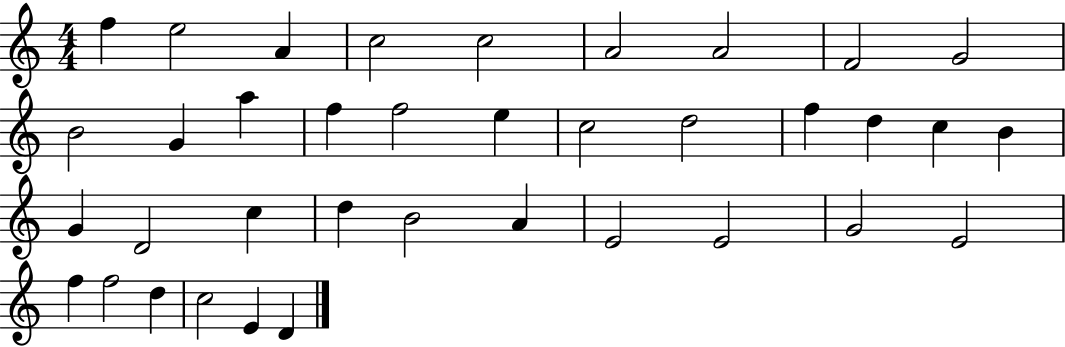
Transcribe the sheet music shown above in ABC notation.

X:1
T:
M:4/4
L:1/8
K:C
f2 e4 A2 | c4 c4 | A4 A4 | F4 G4 |
B4 G2 a2 | f2 f4 e2 | c4 d4 | f2 d2 c2 B2 |
G2 D4 c2 | d2 B4 A2 | E4 E4 | G4 E4 |
f2 f4 d2 | c4 E2 D2 |]